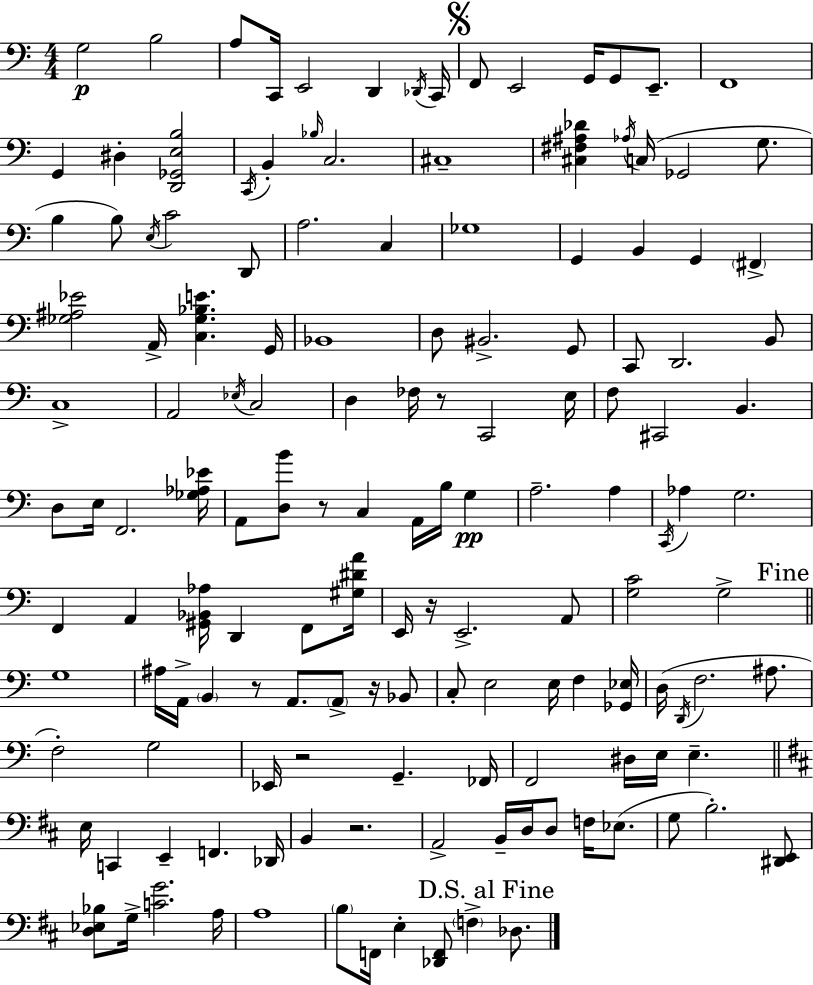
{
  \clef bass
  \numericTimeSignature
  \time 4/4
  \key c \major
  g2\p b2 | a8 c,16 e,2 d,4 \acciaccatura { des,16 } c,16 | \mark \markup { \musicglyph "scripts.segno" } f,8 e,2 g,16 g,8 e,8.-- | f,1 | \break g,4 dis4-. <d, ges, e b>2 | \acciaccatura { c,16 } b,4-. \grace { bes16 } c2. | cis1-- | <cis fis ais des'>4 \acciaccatura { aes16 } c16( ges,2 g8. | \break b4 b8) \acciaccatura { e16 } c'2 d,8 | a2. c4 | ges1 | g,4 b,4 g,4 \parenthesize fis,4-> | \break <ges ais ees'>2 a,16-> <c ges bes e'>4. g,16 | bes,1 | d8 bis,2.-> g,8 | c,8 d,2. b,8 | \break c1-> | a,2 \acciaccatura { ees16 } c2 | d4 fes16 r8 c,2 e16 | f8 cis,2 b,4. | \break d8 e16 f,2. <ges aes ees'>16 | a,8 <d b'>8 r8 c4 a,16 b16 g4\pp | a2.-- a4 | \acciaccatura { c,16 } aes4 g2. | \break f,4 a,4 <gis, bes, aes>16 d,4 f,8 <gis dis' a'>16 | e,16 r16 e,2.-> a,8 | <g c'>2 g2-> | \once \override Score.RehearsalMark.break-visibility = #begin-of-line-invisible \once \override Score.RehearsalMark.self-alignment-X = #RIGHT \mark "Fine" \bar "||" \break \key c \major g1 | ais16 a,16-> \parenthesize b,4 r8 a,8. \parenthesize a,8-> r16 bes,8 | c8-. e2 e16 f4 <ges, ees>16 | d16( \acciaccatura { d,16 } f2. ais8. | \break f2-.) g2 | ees,16 r2 g,4.-- fes,16 | f,2 dis16 e16 e4.-- | \bar "||" \break \key d \major e16 c,4 e,4-- f,4. des,16 | b,4 r2. | a,2-> b,16-- d16 d8 f16 ees8.( | g8 b2.-.) <dis, e,>8 | \break <d ees bes>8 g16-> <c' g'>2. a16 | a1 | \parenthesize b8 f,16 e4-. <des, f,>8 \parenthesize f4-> des8. | \once \override Score.RehearsalMark.break-visibility = #begin-of-line-invisible \once \override Score.RehearsalMark.self-alignment-X = #RIGHT \mark "D.S. al Fine" \bar "|."
}